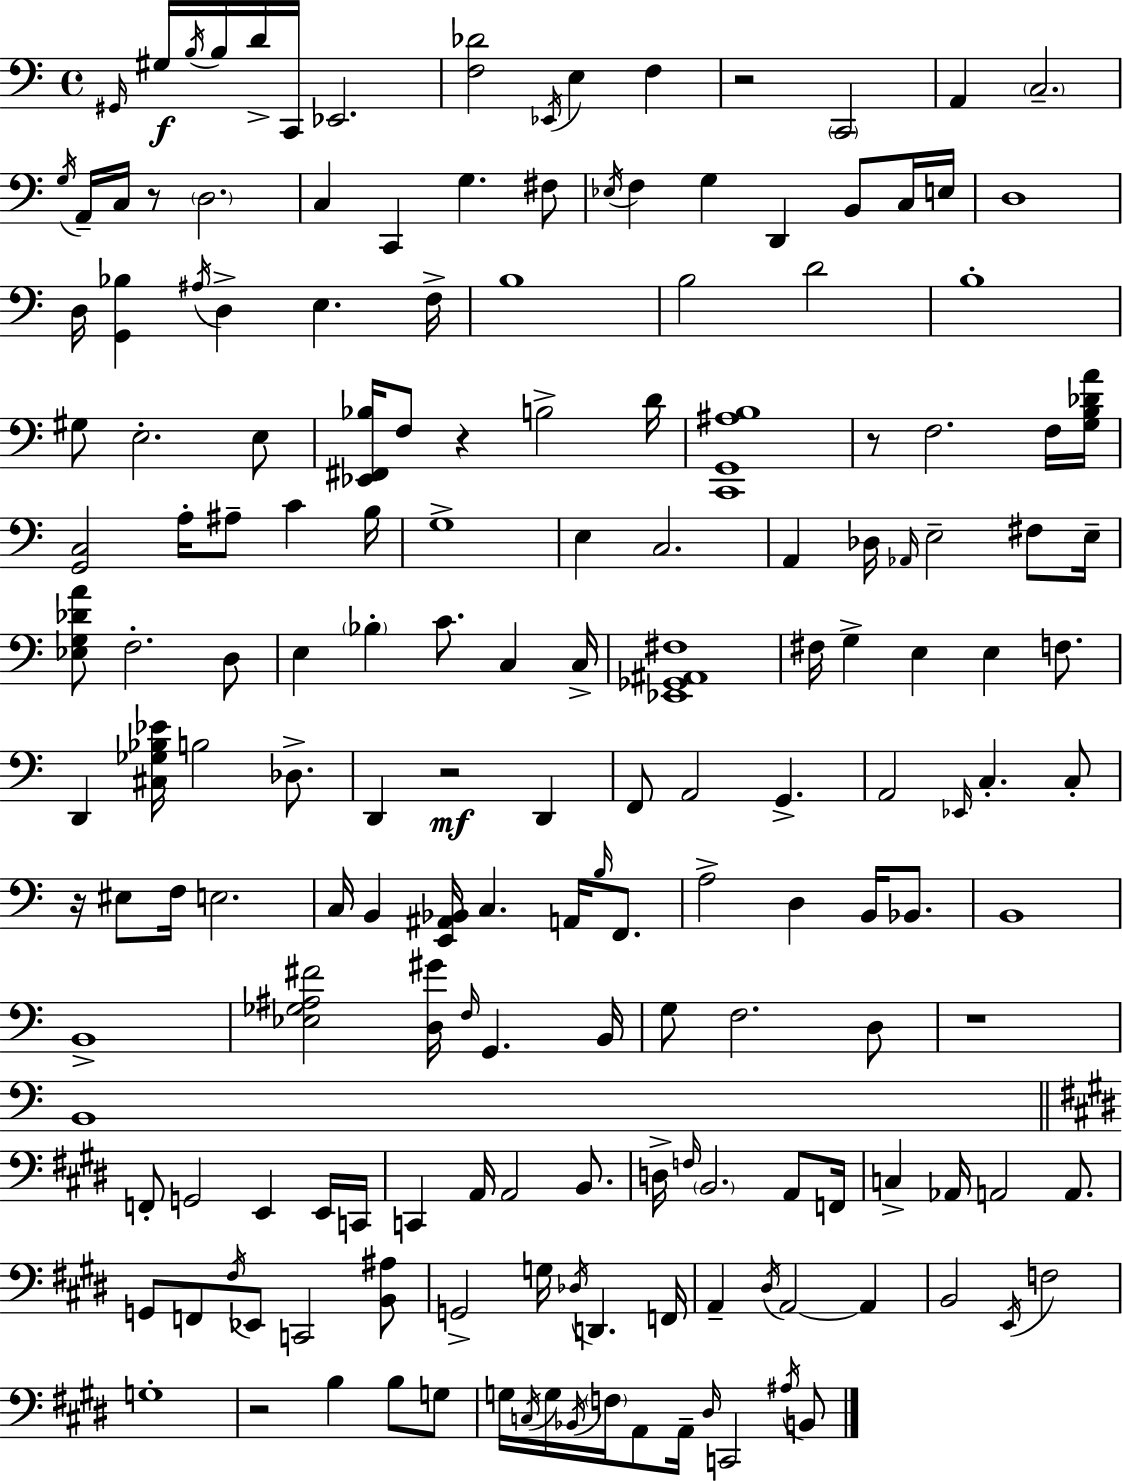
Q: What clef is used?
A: bass